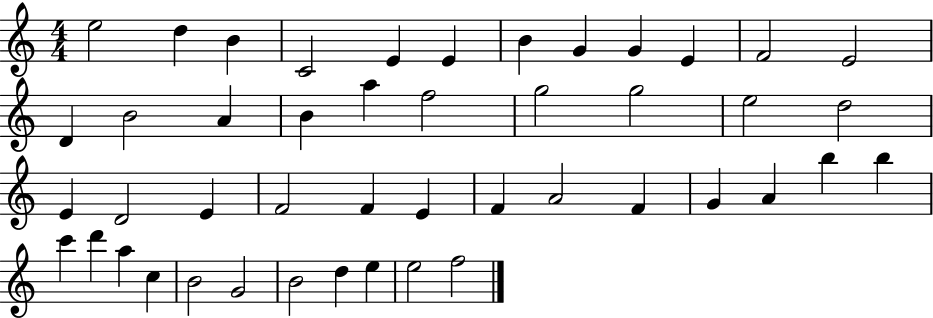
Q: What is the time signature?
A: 4/4